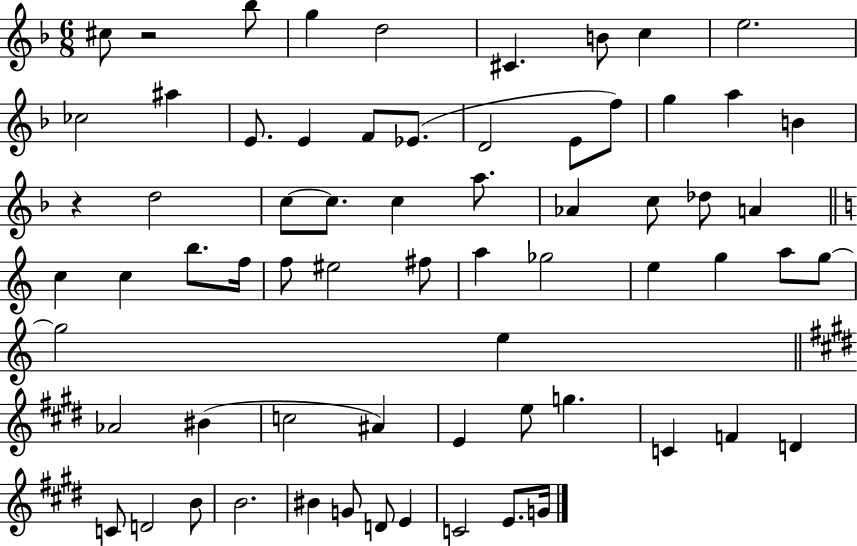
{
  \clef treble
  \numericTimeSignature
  \time 6/8
  \key f \major
  cis''8 r2 bes''8 | g''4 d''2 | cis'4. b'8 c''4 | e''2. | \break ces''2 ais''4 | e'8. e'4 f'8 ees'8.( | d'2 e'8 f''8) | g''4 a''4 b'4 | \break r4 d''2 | c''8~ c''8. c''4 a''8. | aes'4 c''8 des''8 a'4 | \bar "||" \break \key c \major c''4 c''4 b''8. f''16 | f''8 eis''2 fis''8 | a''4 ges''2 | e''4 g''4 a''8 g''8~ | \break g''2 e''4 | \bar "||" \break \key e \major aes'2 bis'4( | c''2 ais'4) | e'4 e''8 g''4. | c'4 f'4 d'4 | \break c'8 d'2 b'8 | b'2. | bis'4 g'8 d'8 e'4 | c'2 e'8. g'16 | \break \bar "|."
}